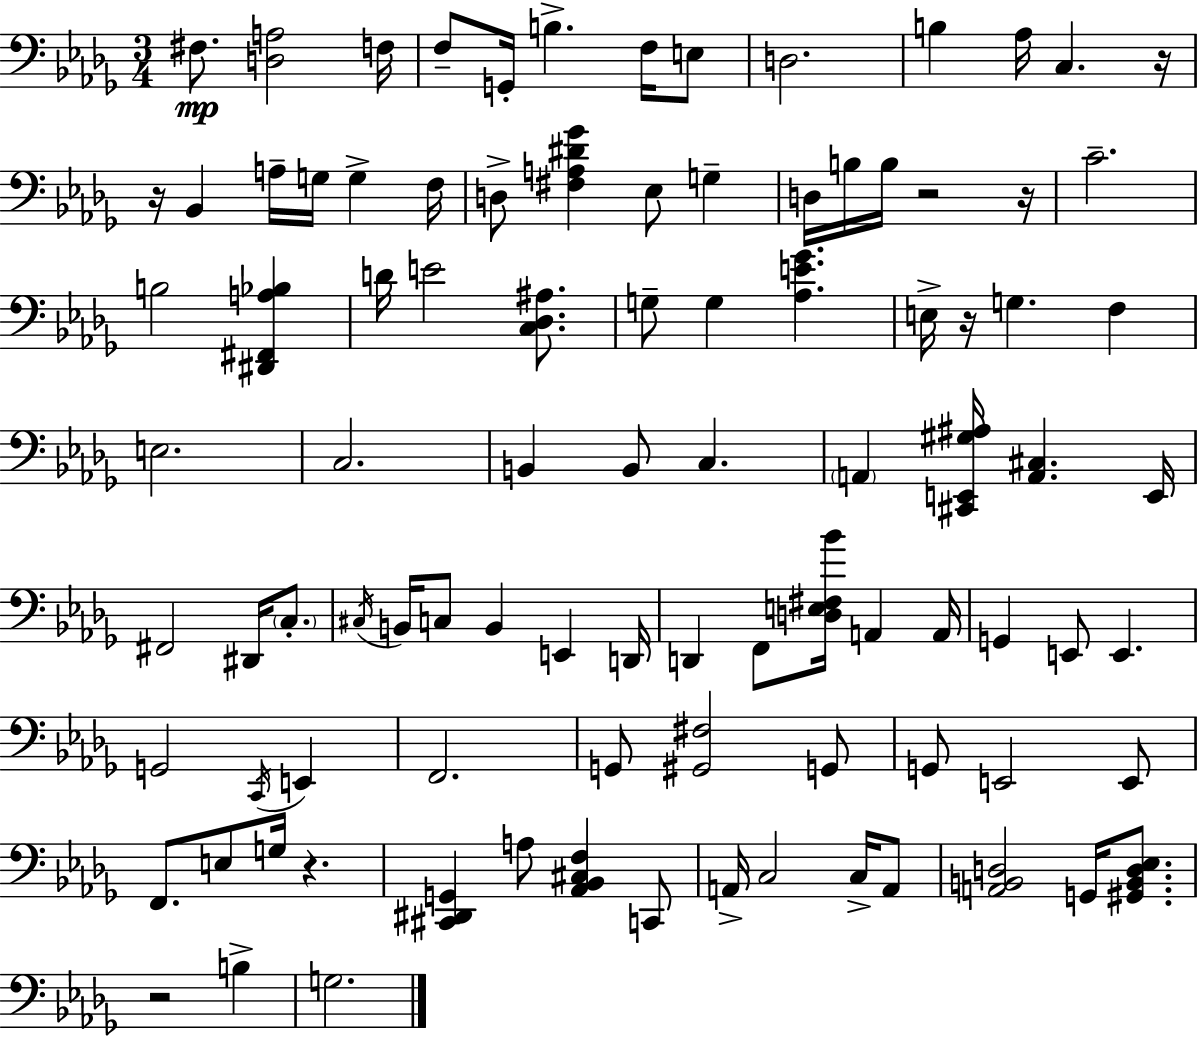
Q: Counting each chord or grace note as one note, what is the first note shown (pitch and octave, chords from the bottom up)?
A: F#3